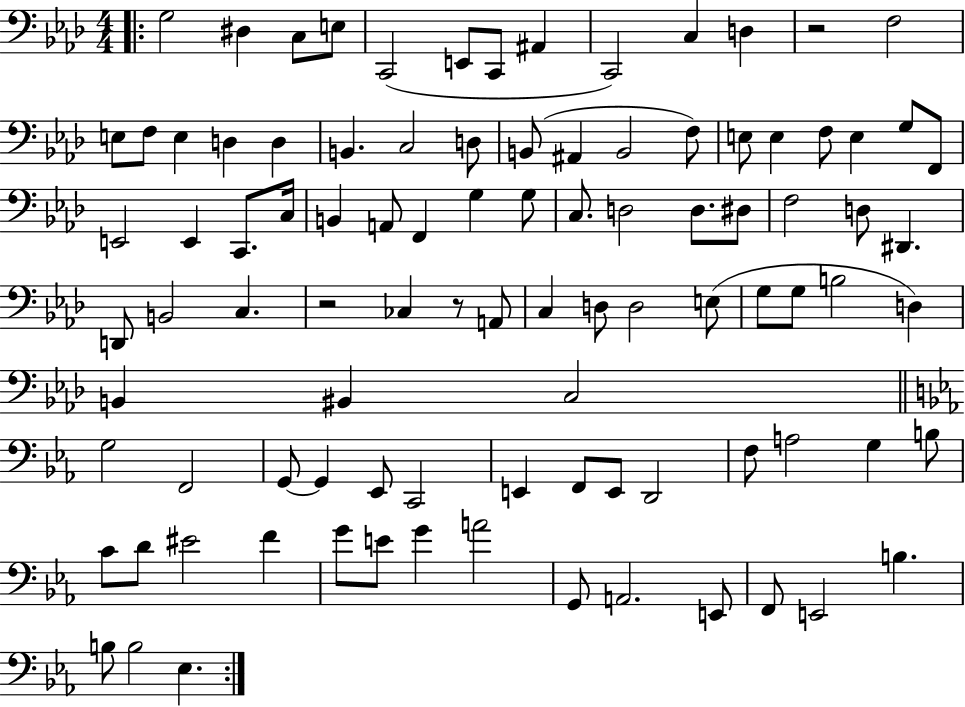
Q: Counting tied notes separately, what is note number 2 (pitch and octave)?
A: D#3